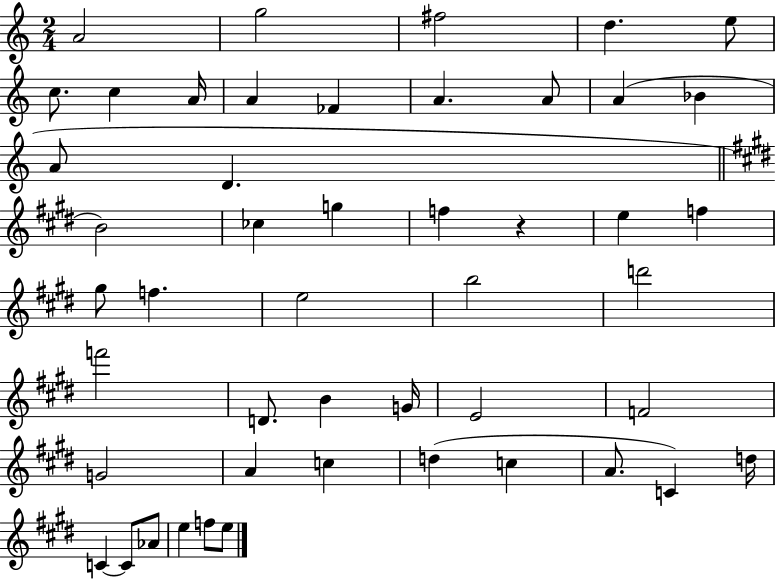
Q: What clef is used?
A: treble